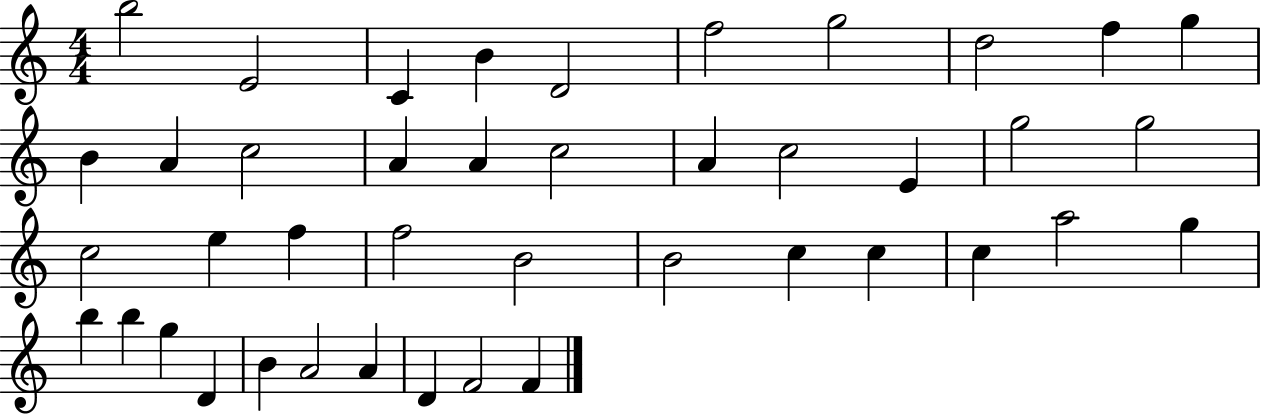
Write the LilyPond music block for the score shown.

{
  \clef treble
  \numericTimeSignature
  \time 4/4
  \key c \major
  b''2 e'2 | c'4 b'4 d'2 | f''2 g''2 | d''2 f''4 g''4 | \break b'4 a'4 c''2 | a'4 a'4 c''2 | a'4 c''2 e'4 | g''2 g''2 | \break c''2 e''4 f''4 | f''2 b'2 | b'2 c''4 c''4 | c''4 a''2 g''4 | \break b''4 b''4 g''4 d'4 | b'4 a'2 a'4 | d'4 f'2 f'4 | \bar "|."
}